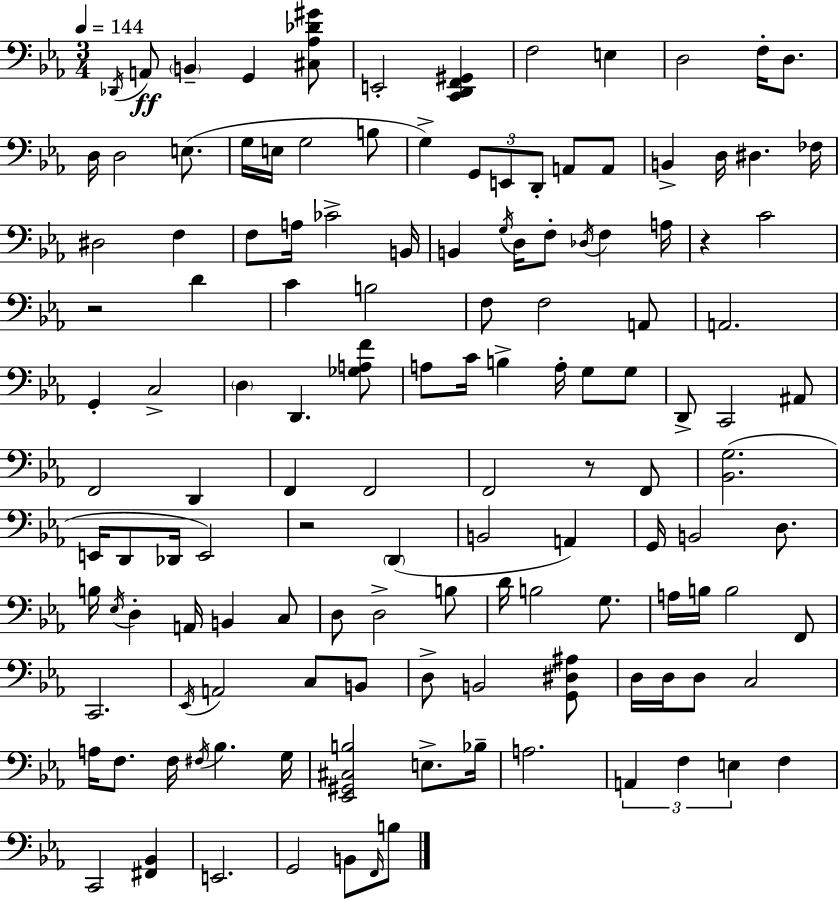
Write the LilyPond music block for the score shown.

{
  \clef bass
  \numericTimeSignature
  \time 3/4
  \key c \minor
  \tempo 4 = 144
  \acciaccatura { des,16 }\ff a,8 \parenthesize b,4-- g,4 <cis aes des' gis'>8 | e,2-. <c, d, f, gis,>4 | f2 e4 | d2 f16-. d8. | \break d16 d2 e8.( | g16 e16 g2 b8 | g4->) \tuplet 3/2 { g,8 e,8 d,8-. } a,8 a,8 | b,4-> d16 dis4. fes16 | \break dis2 f4 | f8 a16 ces'2-> b,16 | b,4 \acciaccatura { g16 } d16 f8-. \acciaccatura { des16 } f4 a16 | r4 c'2 | \break r2 d'4 | c'4 b2 | f8 f2 a,8 | a,2. | \break g,4-. c2-> | \parenthesize d4 d,4. <ges a f'>8 | a8 c'16 b4-> a16-. g8 g8 | d,8-> c,2 ais,8 | \break f,2 d,4 | f,4 f,2 | f,2 r8 f,8 | <bes, g>2.( | \break e,16 d,8 des,16 e,2) | r2 \parenthesize d,4( | b,2 a,4) | g,16 b,2 d8. | \break b16 \acciaccatura { ees16 } d4-. a,16 b,4 c8 | d8 d2-> b8 | d'16 b2 g8. | a16 b16 b2 f,8 | \break c,2. | \acciaccatura { ees,16 } a,2 c8 b,8 | d8-> b,2 <g, dis ais>8 | d16 d16 d8 c2 | \break a16 f8. f16 \acciaccatura { fis16 } bes4. g16 | <ees, gis, cis b>2 e8.-> bes16-- | a2. | \tuplet 3/2 { a,4 f4 e4 } f4 | \break c,2 <fis, bes,>4 | e,2. | g,2 b,8 \grace { f,16 } b8 | \bar "|."
}